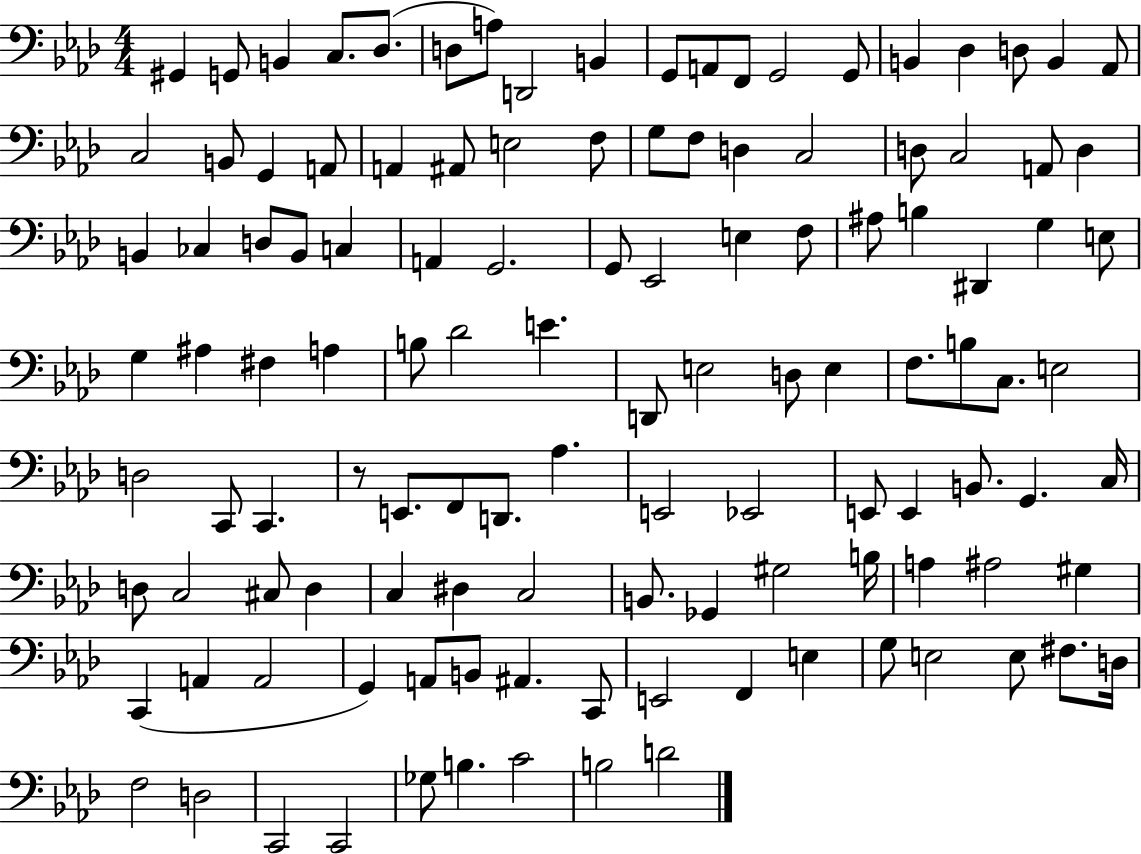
X:1
T:
M:4/4
L:1/8
K:Ab clef=bass
^G,,2 =G,, =B,,2 C,3/2 (D,3/2 | =D, =A,) =D,,4 =B,,2 | G,, =A,, F,, G,,4 G,, | =B,,2 D,2 =D, =B,,2 A,, |
C,4 =B,, G,,2 =A,, | =A,,2 ^A,, =E,4 F, | G, F, =D,2 C,4 | =D, C,4 =A,, =D,2 |
=B,,2 _C,2 =D, =B,, =C,2 | =A,,2 G,,6 | G,, E,,4 =E,2 F, | ^A, =B,2 ^D,,2 G,2 =E, |
G,2 ^A,2 ^F,2 =A,2 | =B, D4 =E3 | =D,, =E,4 =D, =E,2 | F,3/2 =B, C,3/2 =E,4 |
=D,4 C,, C,,3 | z =E,,3/2 F,, =D,,3/2 A,3 | =E,,4 _E,,4 | =E,, =E,,2 =B,,3/2 G,,3 C,/2 |
=D, C,4 ^C, =D,2 | C,2 ^D,2 C,4 | =B,,3/2 _G,,2 ^G,4 =B,/2 | =A,2 ^A,4 ^G,2 |
(C,,2 =A,,2 =A,,4 | G,,2) =A,, =B,, ^A,,3 C,, | =E,,4 F,,2 =E,2 | G, =E,4 =E, ^F,3/2 =D,/2 |
F,4 =D,4 | C,,4 C,,4 | _G, =B,3 C4 | =B,4 =D4 |]